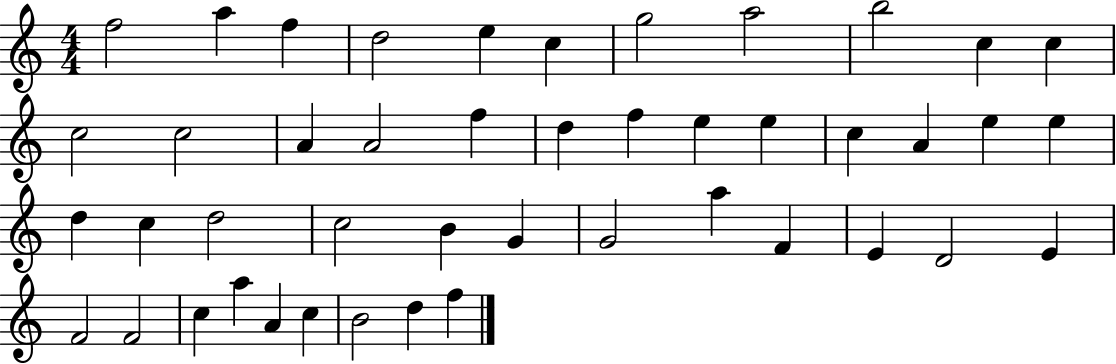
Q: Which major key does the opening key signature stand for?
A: C major